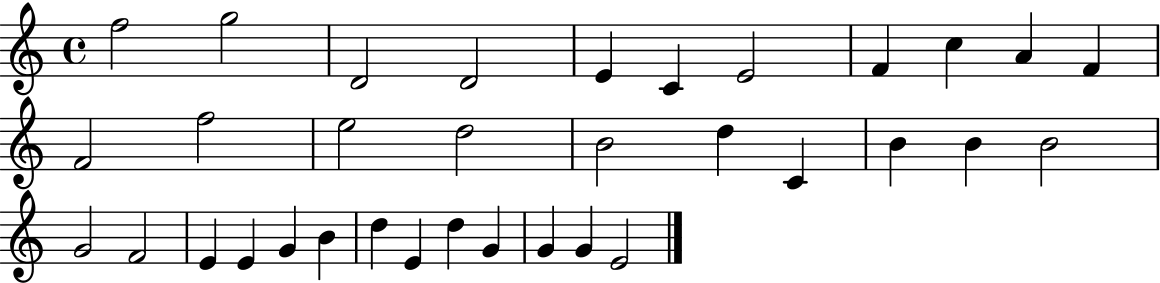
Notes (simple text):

F5/h G5/h D4/h D4/h E4/q C4/q E4/h F4/q C5/q A4/q F4/q F4/h F5/h E5/h D5/h B4/h D5/q C4/q B4/q B4/q B4/h G4/h F4/h E4/q E4/q G4/q B4/q D5/q E4/q D5/q G4/q G4/q G4/q E4/h